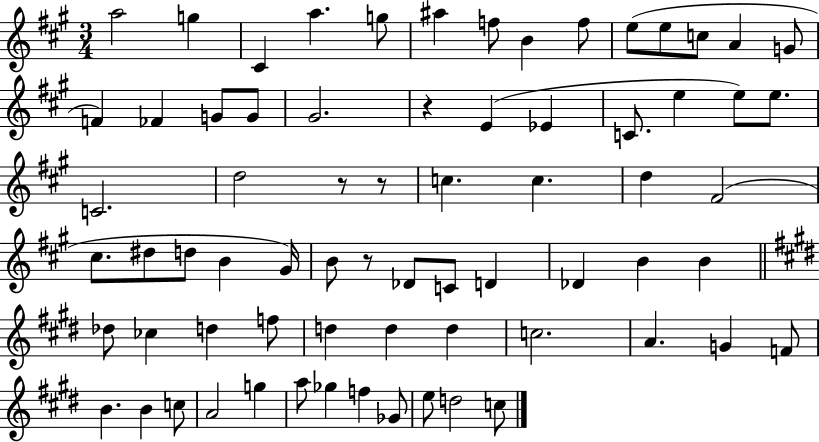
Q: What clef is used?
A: treble